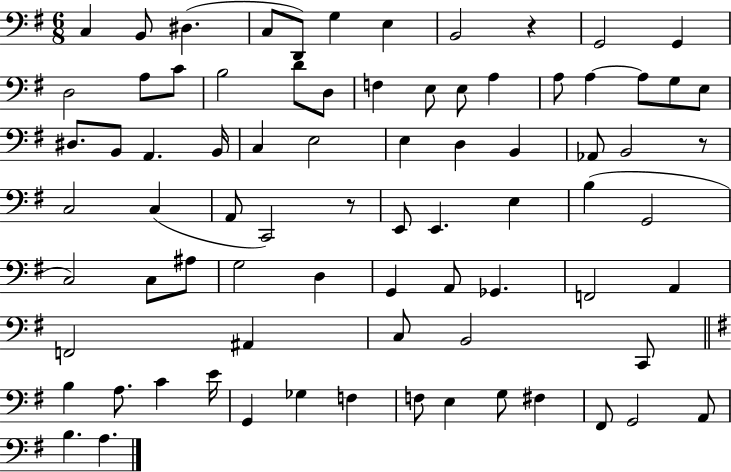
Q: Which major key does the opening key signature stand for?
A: G major